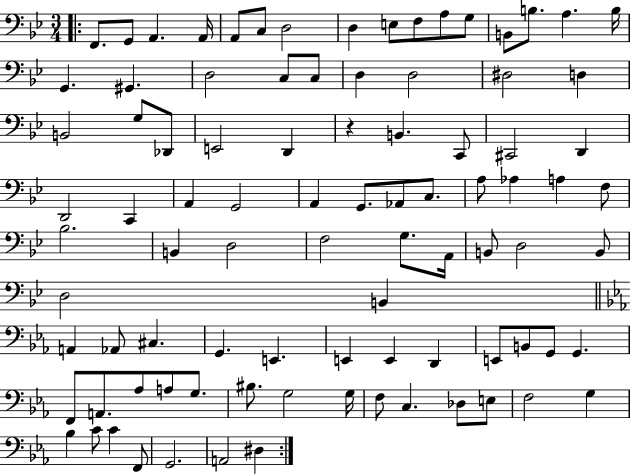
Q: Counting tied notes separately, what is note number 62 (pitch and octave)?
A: E2